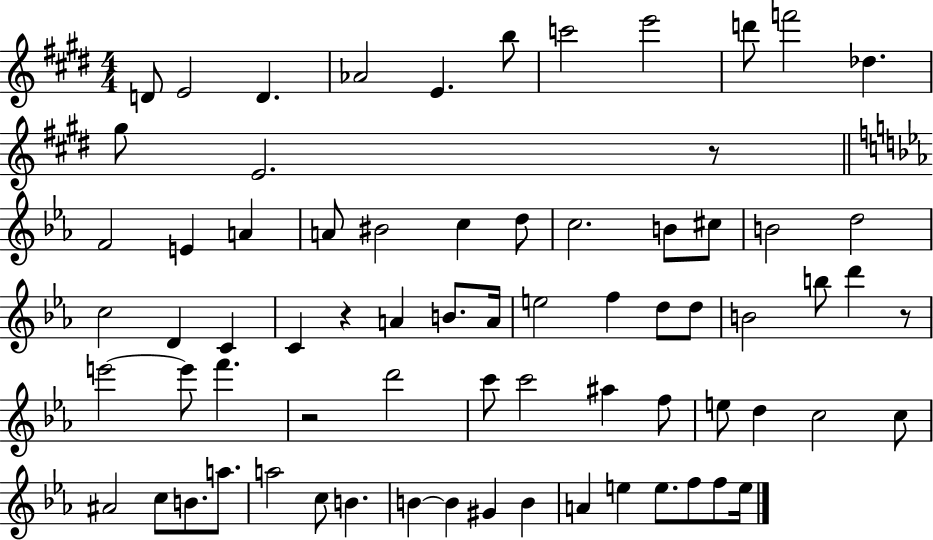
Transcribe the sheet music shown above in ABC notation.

X:1
T:
M:4/4
L:1/8
K:E
=D E4 =D3 | _A4 E3 b | =c'4 e'4 | =d' =f'4 _d3 |
g E6 z ||
K:Eb
F4 =E2 =A2 | =A ^B4 c2 d | c6 =B ^c | =B4 d4 |
c4 D2 C2 | C2 z2 =A2 =B3/2 =A/2 | =e4 f2 d d | =B4 =b d'2 z |
=e'4- =e' f'3 | z4 d'4 | c' c'4 ^a2 f | =e d2 c4 c |
^A4 c =B3/2 =a3/2 | =a4 c =B3 | =B2- =B2 ^G2 =B2 | =A2 =e2 =e3/2 f f =e/2 |]